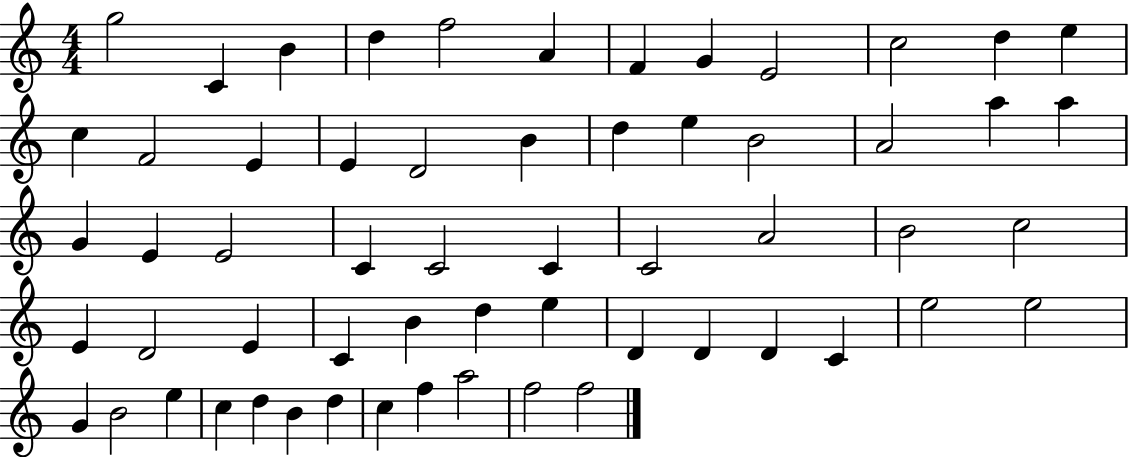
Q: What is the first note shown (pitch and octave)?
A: G5